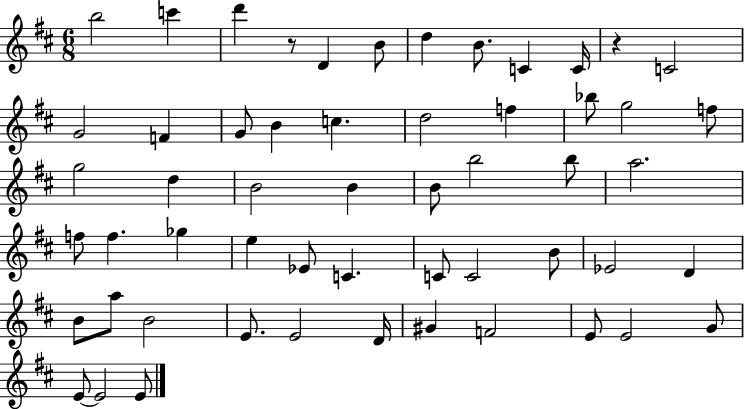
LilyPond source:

{
  \clef treble
  \numericTimeSignature
  \time 6/8
  \key d \major
  b''2 c'''4 | d'''4 r8 d'4 b'8 | d''4 b'8. c'4 c'16 | r4 c'2 | \break g'2 f'4 | g'8 b'4 c''4. | d''2 f''4 | bes''8 g''2 f''8 | \break g''2 d''4 | b'2 b'4 | b'8 b''2 b''8 | a''2. | \break f''8 f''4. ges''4 | e''4 ees'8 c'4. | c'8 c'2 b'8 | ees'2 d'4 | \break b'8 a''8 b'2 | e'8. e'2 d'16 | gis'4 f'2 | e'8 e'2 g'8 | \break e'8~ e'2 e'8 | \bar "|."
}